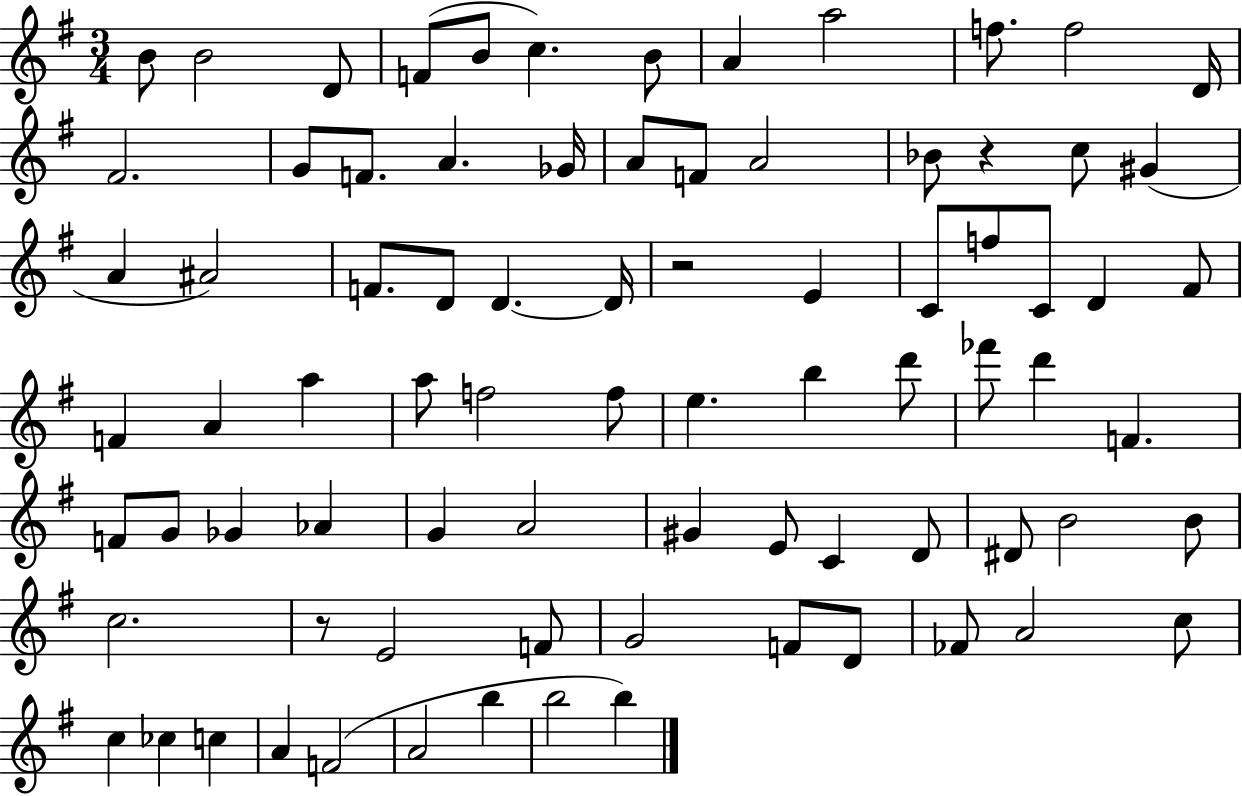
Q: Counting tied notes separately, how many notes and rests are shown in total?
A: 81